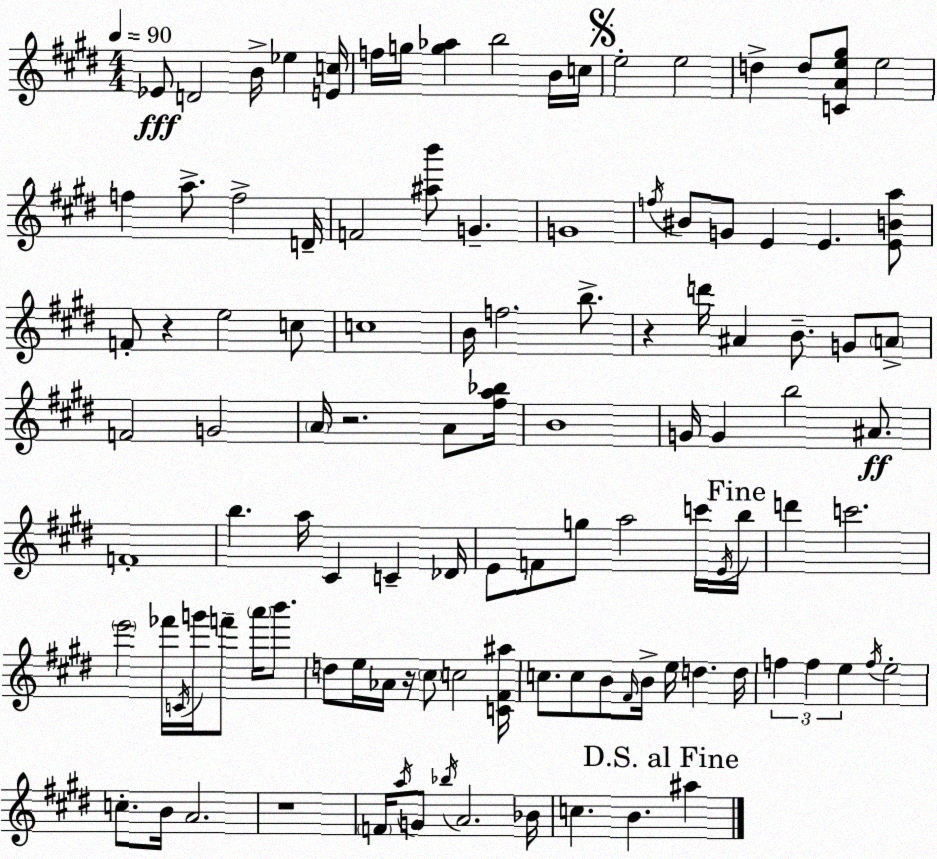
X:1
T:
M:4/4
L:1/8
Q:1/4=90
K:E
!fff!_E =D4 !accent!B/2 _e2 [=E=c]/2 | =f/2 =g/2 [=g_a]2 b4 B/2 =c/2 !segno!| .e4 e4 | !accent!=d2 =d [=CAeg] e4 |
=f2 !accent!a3/2 !accent!=f4 !tenuto!=D/2 | =F4 [^ab'] !tenuto!=G3 | =G8 | {/=f/2} ^B =G E2 E3 [E=Ba] |
.=F z2 e4 =c | =c8 | B/2 =f6 !accent!b3/2 | z2 =d'/2 ^A2 !tenuto!B3/2 =G !accent!=A |
=F4 =G4 | A/2 z6 A [fa_b]/2 | B8 | =G/2 =G2 b4 !ff!^A3/2 |
.=F8 | b3 a/2 C2 !tenuto!=C2 _D/2 | E =F =g a4 =c'/2 {/E/2} b/2 "^Fine"| =d'2 =c'6 |
e'4 _f'/2 {/=C/2} =g'/2 !tenuto!=f' a'/2 b'3/2 | =d e/2 _A/2 z/2 c =c4 [=CF^a]/2 | =c3/2 =c B {F/2} !accent!B/2 e/2 =d3 =d/2 | (3=f2 =f2 e2 {/=f/2} .e4 |
.=c3/2 B/2 A6 | z8 | =F/2 {/a/2} =G {/_b/2} A6 _B/2 | =c3 B3 ^a2 "^D.S. al Fine"|]